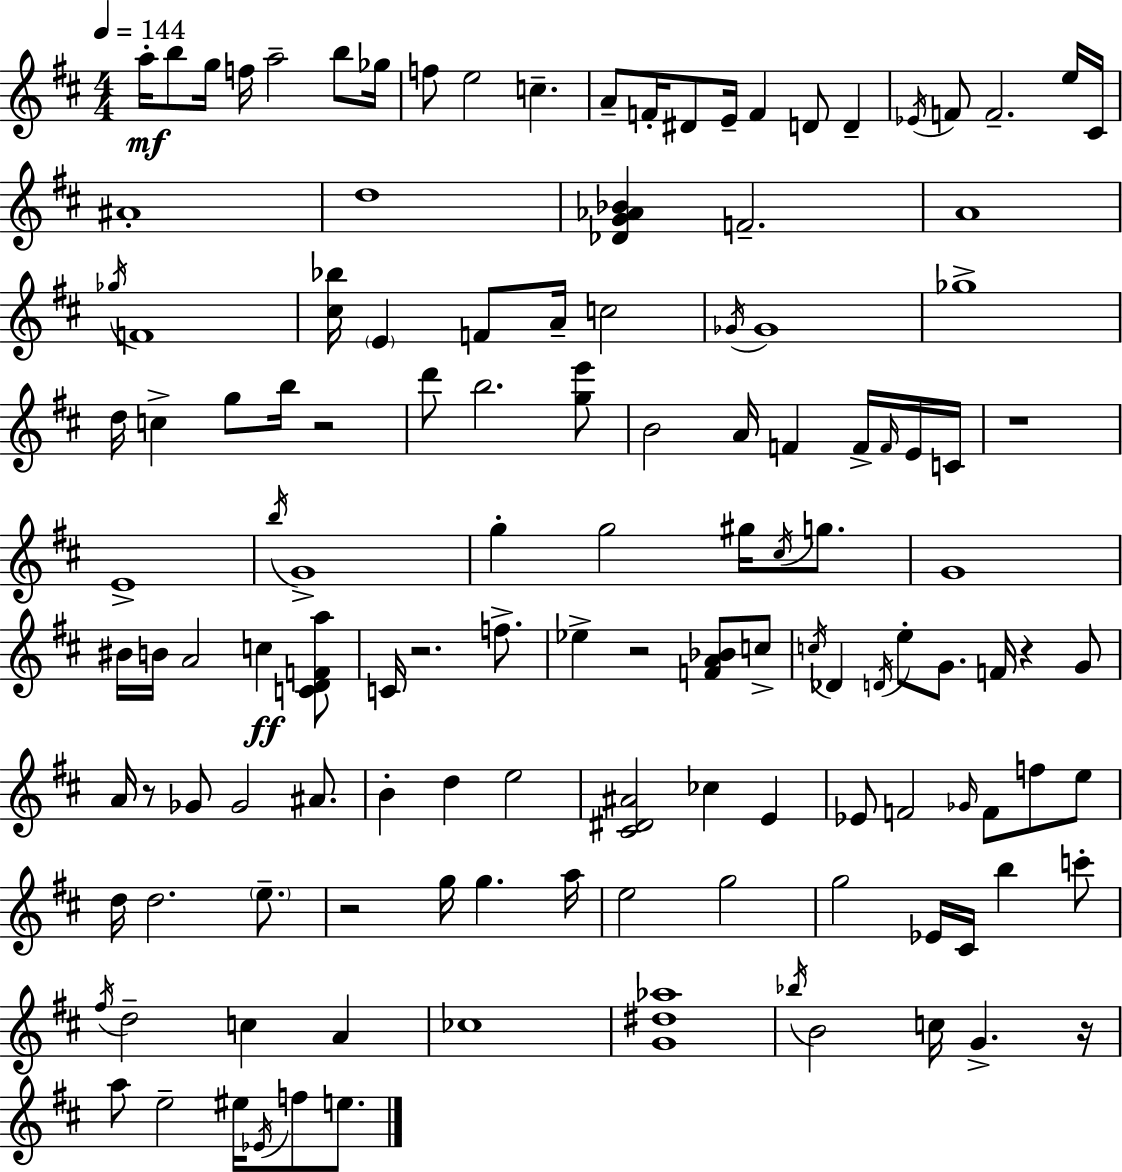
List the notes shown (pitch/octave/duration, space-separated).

A5/s B5/e G5/s F5/s A5/h B5/e Gb5/s F5/e E5/h C5/q. A4/e F4/s D#4/e E4/s F4/q D4/e D4/q {Eb4/s} F4/e F4/h. E5/s C#4/s A#4/w D5/w [Db4,G4,Ab4,Bb4]/q F4/h. A4/w {Gb5/s} F4/w [C#5,Bb5]/s E4/q F4/e A4/s C5/h {Gb4/s} Gb4/w Gb5/w D5/s C5/q G5/e B5/s R/h D6/e B5/h. [G5,E6]/e B4/h A4/s F4/q F4/s {F4/s} E4/s C4/s R/w E4/w {B5/s} G4/w G5/q G5/h G#5/s {C#5/s} G5/e. G4/w B#4/s B4/s A4/h C5/q [C4,D4,F4,A5]/e C4/s R/h. F5/e. Eb5/q R/h [F4,A4,Bb4]/e C5/e {C5/s} Db4/q {D4/s} E5/e G4/e. F4/s R/q G4/e A4/s R/e Gb4/e Gb4/h A#4/e. B4/q D5/q E5/h [C#4,D#4,A#4]/h Cb5/q E4/q Eb4/e F4/h {Gb4/s} F4/e F5/e E5/e D5/s D5/h. E5/e. R/h G5/s G5/q. A5/s E5/h G5/h G5/h Eb4/s C#4/s B5/q C6/e {F#5/s} D5/h C5/q A4/q Cb5/w [G4,D#5,Ab5]/w {Bb5/s} B4/h C5/s G4/q. R/s A5/e E5/h E#5/s {Eb4/s} F5/e E5/e.